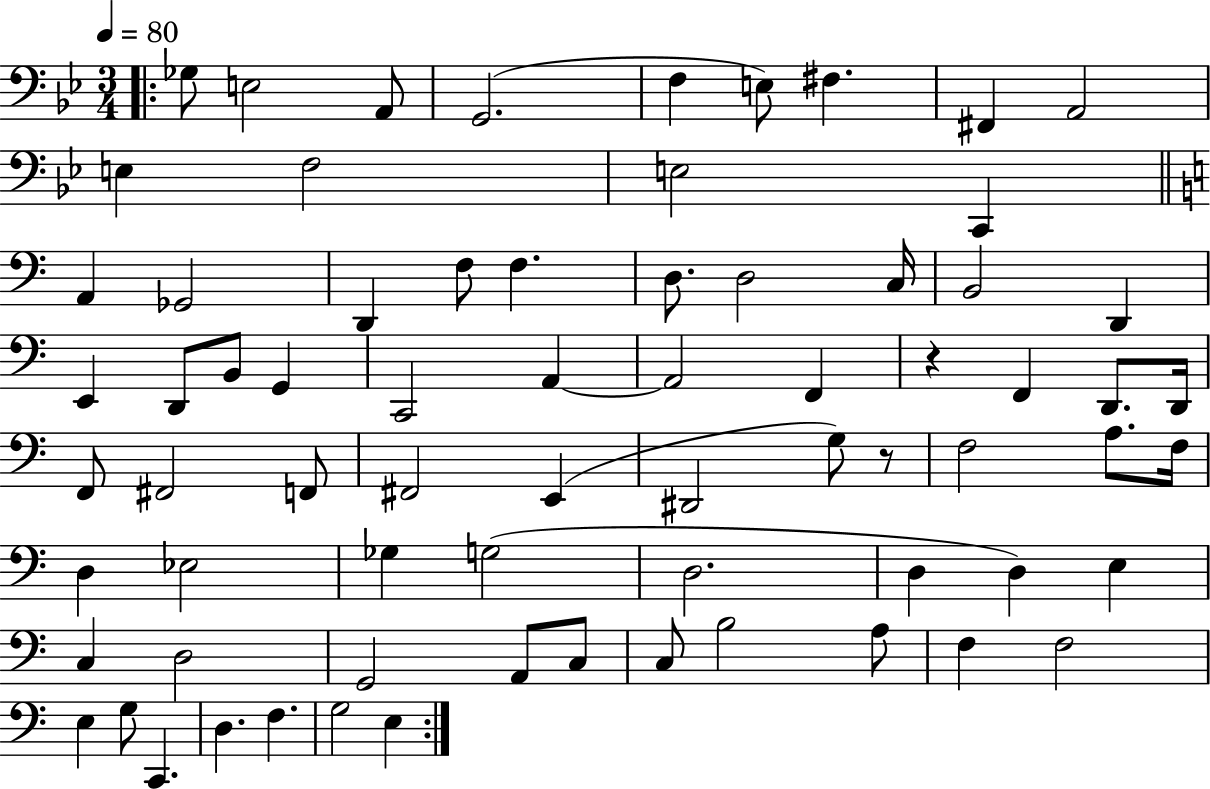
Gb3/e E3/h A2/e G2/h. F3/q E3/e F#3/q. F#2/q A2/h E3/q F3/h E3/h C2/q A2/q Gb2/h D2/q F3/e F3/q. D3/e. D3/h C3/s B2/h D2/q E2/q D2/e B2/e G2/q C2/h A2/q A2/h F2/q R/q F2/q D2/e. D2/s F2/e F#2/h F2/e F#2/h E2/q D#2/h G3/e R/e F3/h A3/e. F3/s D3/q Eb3/h Gb3/q G3/h D3/h. D3/q D3/q E3/q C3/q D3/h G2/h A2/e C3/e C3/e B3/h A3/e F3/q F3/h E3/q G3/e C2/q. D3/q. F3/q. G3/h E3/q